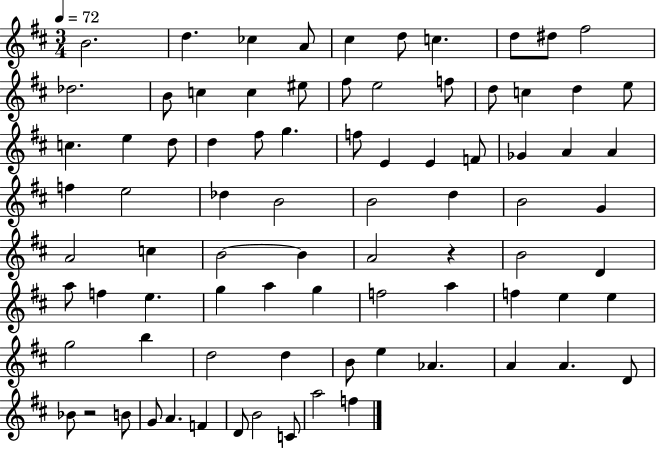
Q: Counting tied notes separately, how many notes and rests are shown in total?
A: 83